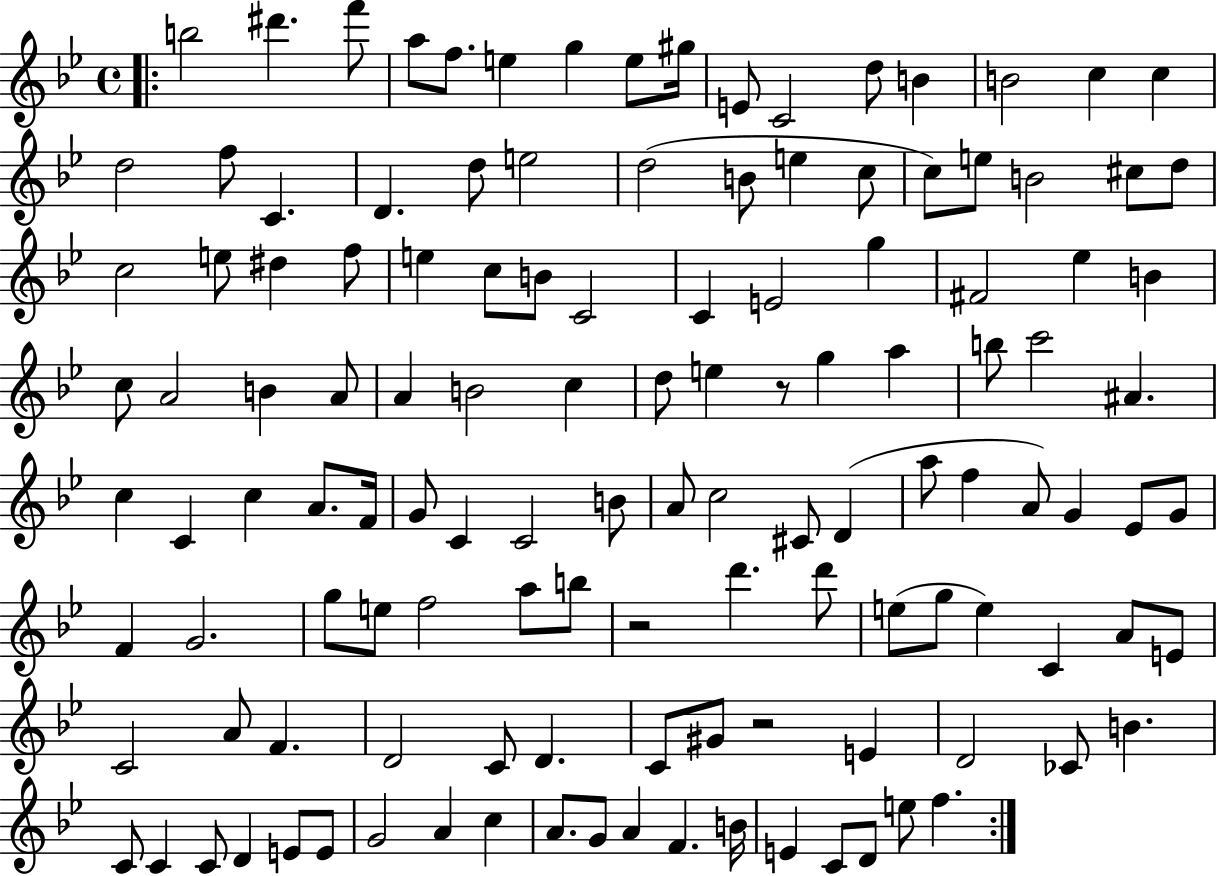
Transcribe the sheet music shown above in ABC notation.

X:1
T:
M:C
L:1/8
K:Bb
|: =b4 ^d'3 f' | a f3/2 =e2 g2 =e ^g/2 | =E C4 d =B2 | =B4 c2 c2 |
d4 f C3 | D3 d =e4 | (d4 =B =e2 c | c) =e =B4 ^c d |
c4 =e ^d2 f | =e2 c =B C4 | C2 =E4 g2 | ^F4 e2 =B2 |
c A4 =B2 A | A2 =B4 c2 | d =e2 z g2 a2 | =b c'4 ^A3 |
c2 C2 c2 A3/2 F/2 | G C2 C4 =B | A c4 ^C (D2 | a f2 A) G2 E G |
F2 G6 | g =e f4 a =b | z4 d'3 d' | (=e g =e2) C2 A =E |
C4 A F3 | D4 C D3 | C ^G z4 =E2 | D4 _C =B3 |
C C2 C D2 =E =E | G4 A2 c2 | A3/2 G A2 F3 =B/2 | =E2 C D =e f3 :|